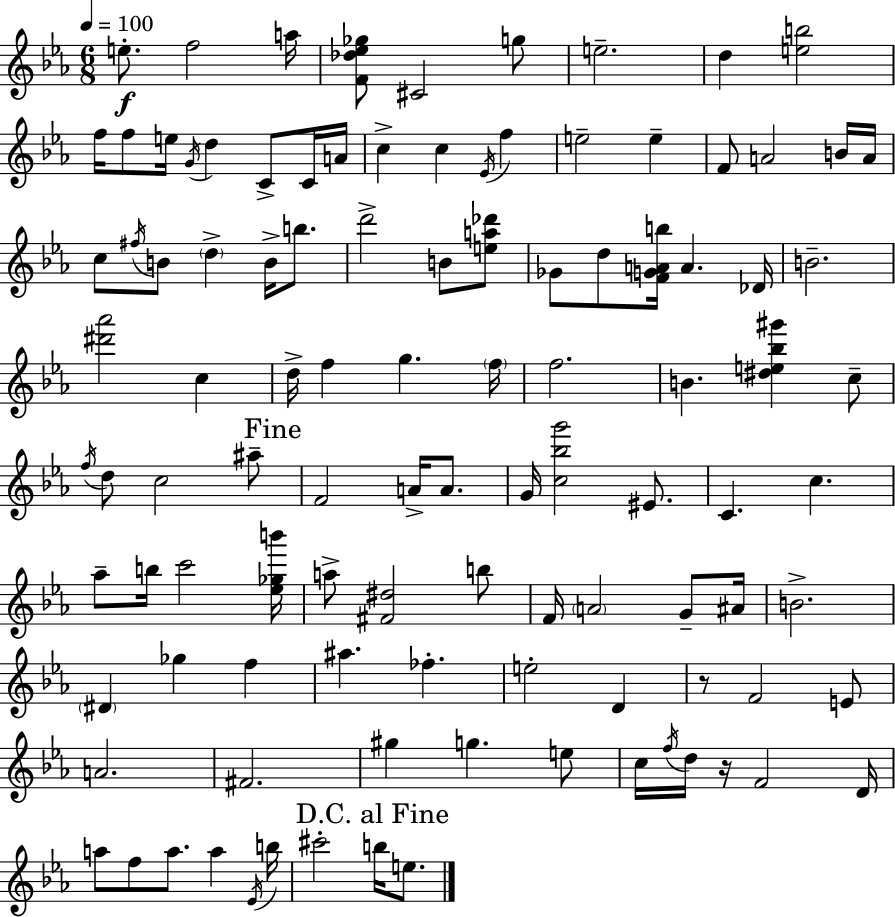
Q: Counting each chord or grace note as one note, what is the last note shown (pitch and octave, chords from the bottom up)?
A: E5